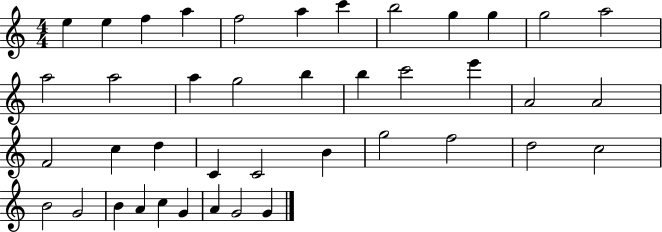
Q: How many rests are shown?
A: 0